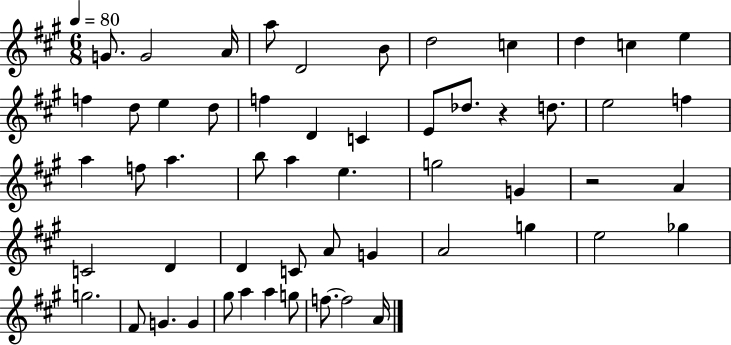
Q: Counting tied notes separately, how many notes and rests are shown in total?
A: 55